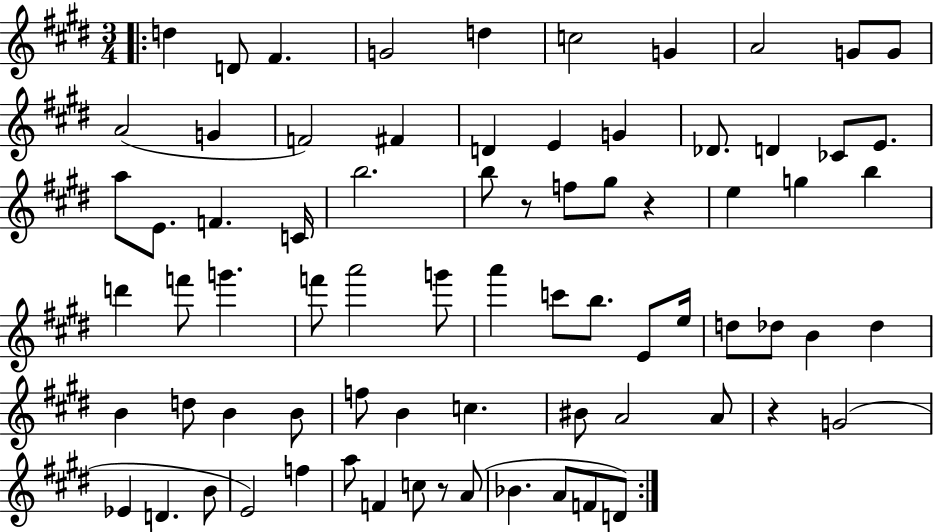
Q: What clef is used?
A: treble